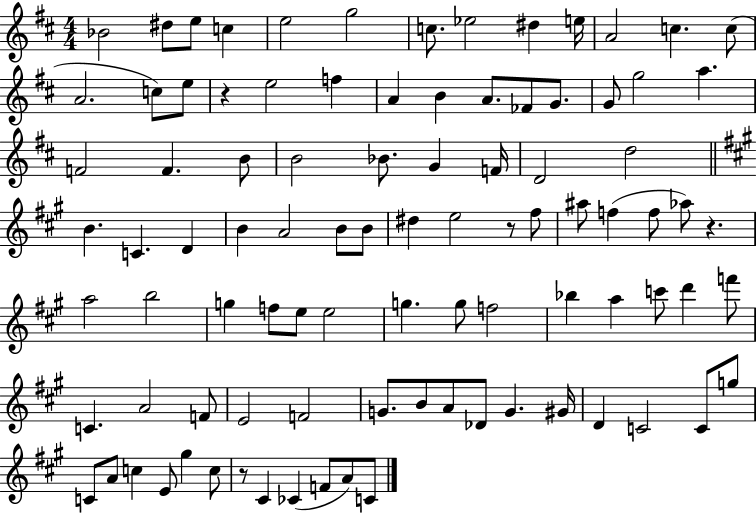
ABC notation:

X:1
T:
M:4/4
L:1/8
K:D
_B4 ^d e =c2 | e4 g4 | =c3/2 _e4 ^d2 =e/2 | A4 =c3 (=c |
A6 =c) e | z2 e4 =f2 | A2 B2 A3/2 _F G3/2 | G g4 a3 |
=F4 =F3 B | B4 _B3/2 G2 =F/2 | D4 d4 ||
K:A
B3 =C3 D2 | B2 A4 B B | ^d2 e4 z f | ^a (=f2 =f _a) z3 |
a4 b4 | =g2 =f e e4 | =g3 =g =f4 | _b2 a2 =c' d'2 =f' |
=C3 A4 =F | E4 =F4 | =G3/2 B A _D =G3 ^G/2 | D2 =C4 =C =g |
=C A =c2 E g2 =c | z C2 (_C2 =F A) =C |]